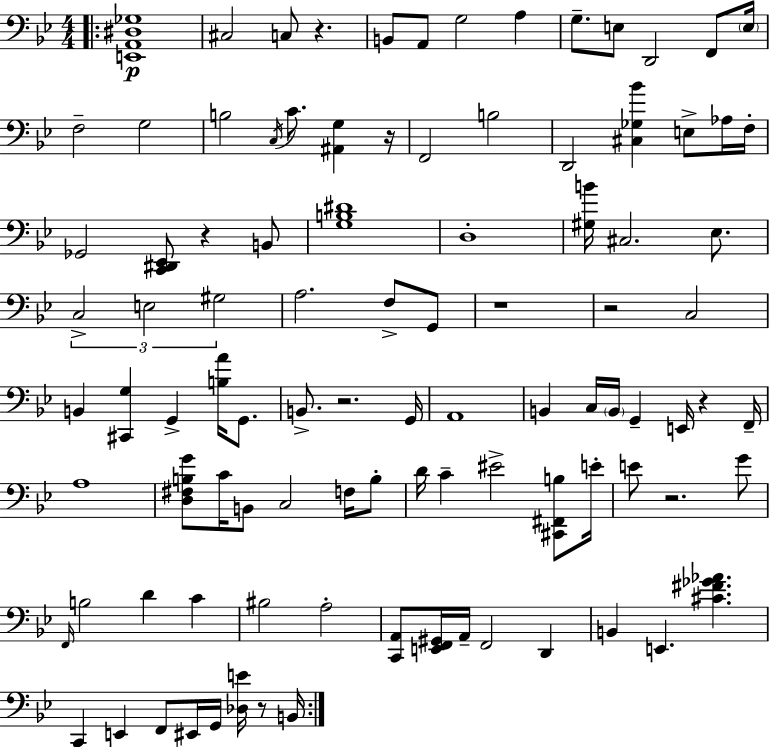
[E2,A2,D#3,Gb3]/w C#3/h C3/e R/q. B2/e A2/e G3/h A3/q G3/e. E3/e D2/h F2/e E3/s F3/h G3/h B3/h {C3/s} C4/e. [A#2,G3]/q R/s F2/h B3/h D2/h [C#3,Gb3,Bb4]/q E3/e Ab3/s F3/s Gb2/h [C2,D#2,Eb2]/e R/q B2/e [G3,B3,D#4]/w D3/w [G#3,B4]/s C#3/h. Eb3/e. 3(C3/h E3/h G#3/h) A3/h. F3/e G2/e R/w R/h C3/h B2/q [C#2,G3]/q G2/q [B3,A4]/s G2/e. B2/e. R/h. G2/s A2/w B2/q C3/s B2/s G2/q E2/s R/q F2/s A3/w [D3,F#3,B3,G4]/e C4/s B2/e C3/h F3/s B3/e D4/s C4/q E#4/h [C#2,F#2,B3]/e E4/s E4/e R/h. G4/e {F2/s} B3/h D4/q C4/q B#3/h A3/h [C2,A2]/e [E2,F2,G#2]/s A2/s F2/h D2/q B2/q E2/q. [C#4,F#4,Gb4,Ab4]/q. C2/q E2/q F2/e E#2/s G2/s [Db3,E4]/s R/e B2/s